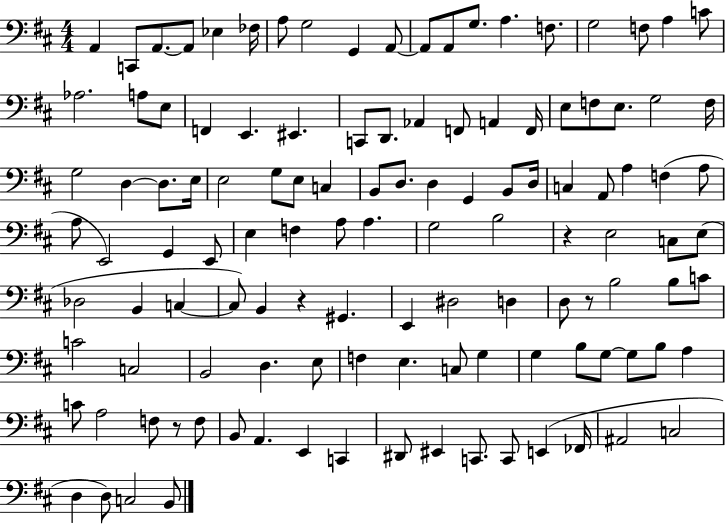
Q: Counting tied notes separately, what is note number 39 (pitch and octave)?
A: D3